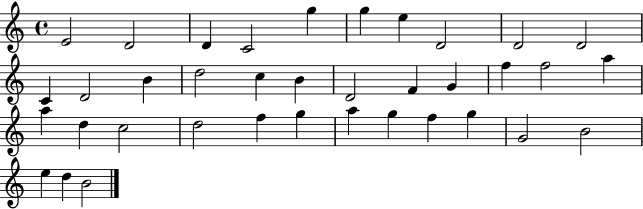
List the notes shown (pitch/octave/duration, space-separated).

E4/h D4/h D4/q C4/h G5/q G5/q E5/q D4/h D4/h D4/h C4/q D4/h B4/q D5/h C5/q B4/q D4/h F4/q G4/q F5/q F5/h A5/q A5/q D5/q C5/h D5/h F5/q G5/q A5/q G5/q F5/q G5/q G4/h B4/h E5/q D5/q B4/h